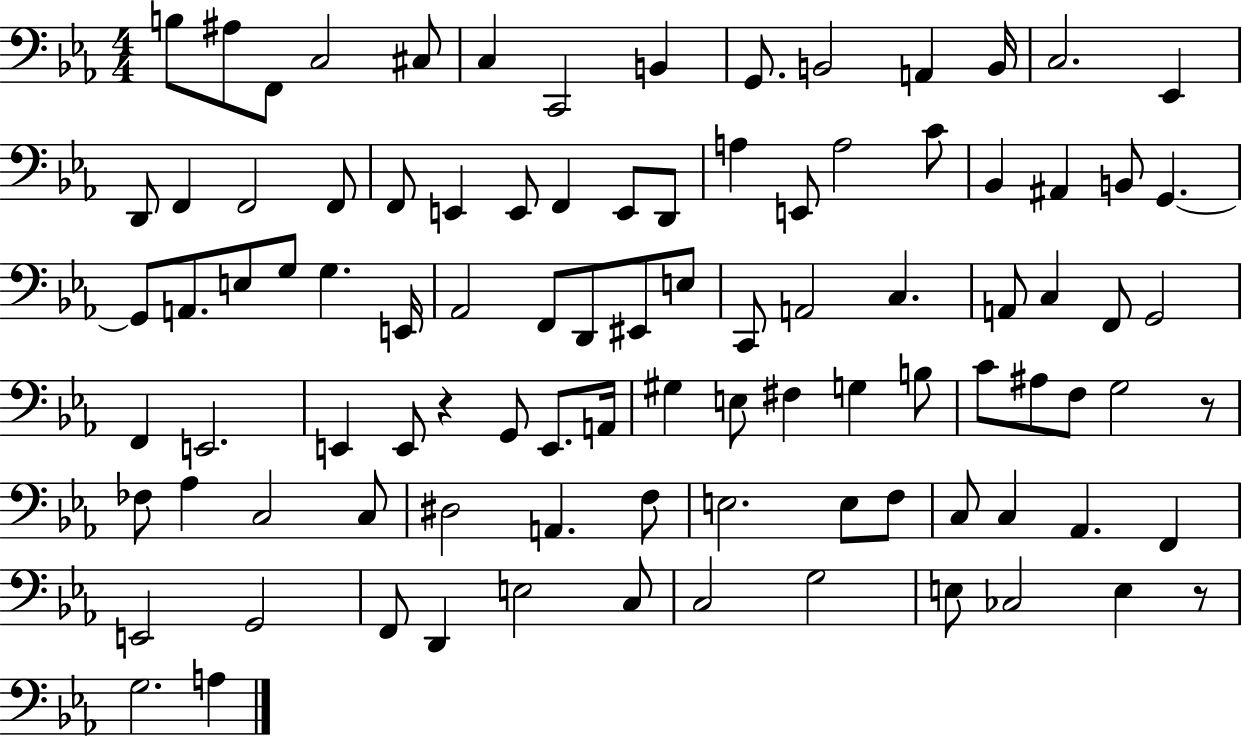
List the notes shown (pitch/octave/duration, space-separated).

B3/e A#3/e F2/e C3/h C#3/e C3/q C2/h B2/q G2/e. B2/h A2/q B2/s C3/h. Eb2/q D2/e F2/q F2/h F2/e F2/e E2/q E2/e F2/q E2/e D2/e A3/q E2/e A3/h C4/e Bb2/q A#2/q B2/e G2/q. G2/e A2/e. E3/e G3/e G3/q. E2/s Ab2/h F2/e D2/e E#2/e E3/e C2/e A2/h C3/q. A2/e C3/q F2/e G2/h F2/q E2/h. E2/q E2/e R/q G2/e E2/e. A2/s G#3/q E3/e F#3/q G3/q B3/e C4/e A#3/e F3/e G3/h R/e Fb3/e Ab3/q C3/h C3/e D#3/h A2/q. F3/e E3/h. E3/e F3/e C3/e C3/q Ab2/q. F2/q E2/h G2/h F2/e D2/q E3/h C3/e C3/h G3/h E3/e Cb3/h E3/q R/e G3/h. A3/q